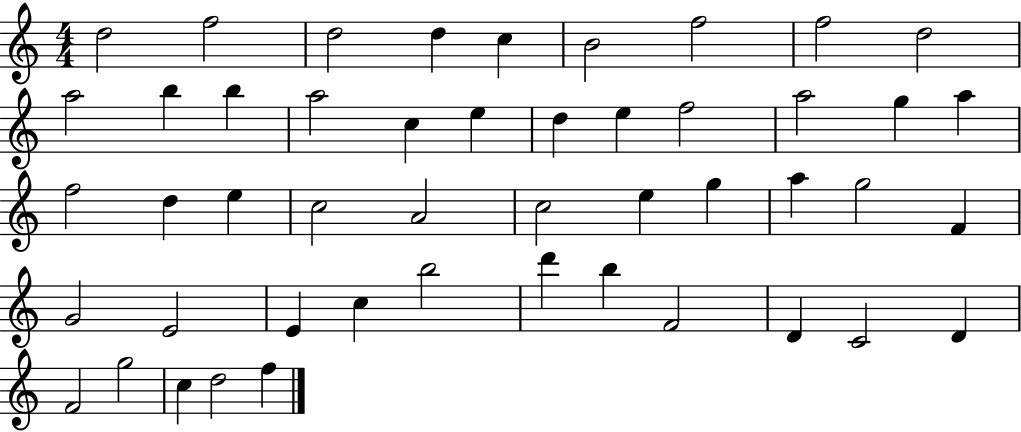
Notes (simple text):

D5/h F5/h D5/h D5/q C5/q B4/h F5/h F5/h D5/h A5/h B5/q B5/q A5/h C5/q E5/q D5/q E5/q F5/h A5/h G5/q A5/q F5/h D5/q E5/q C5/h A4/h C5/h E5/q G5/q A5/q G5/h F4/q G4/h E4/h E4/q C5/q B5/h D6/q B5/q F4/h D4/q C4/h D4/q F4/h G5/h C5/q D5/h F5/q